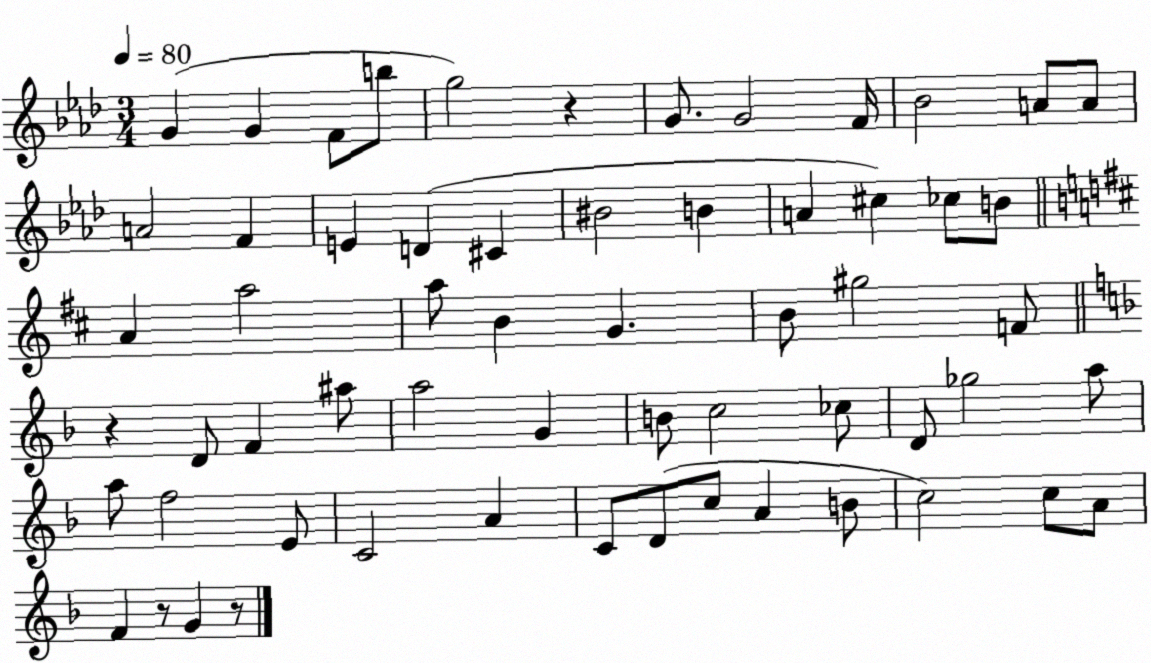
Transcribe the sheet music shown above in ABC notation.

X:1
T:
M:3/4
L:1/8
Q:1/4=80
K:Ab
(G2 G2 F =b | g4) z2 | G3/2 G4 F/2 | B4 =A =A |
=A4 F2 | =E2 (=D2 ^C2 | ^B4 =B2 | =A2 ^c2) _c =B ||
K:D
A2 a4 | a B2 G3 | B ^g4 =F ||
K:F
z2 D F2 ^a | a4 G2 | =B c4 _c | D _g4 a |
a f4 E | C4 A2 | C (D c A2 =B | c4) c A |
F2 z G2 z |]